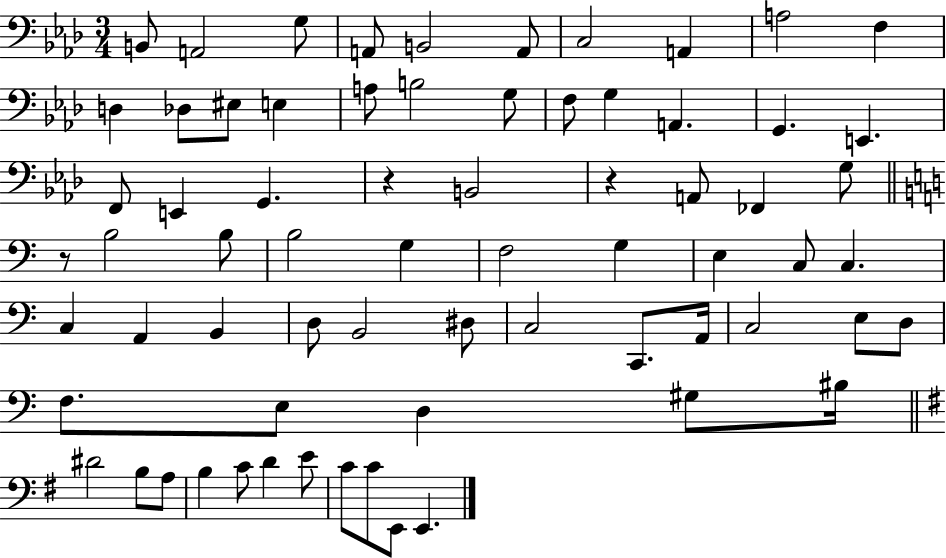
{
  \clef bass
  \numericTimeSignature
  \time 3/4
  \key aes \major
  b,8 a,2 g8 | a,8 b,2 a,8 | c2 a,4 | a2 f4 | \break d4 des8 eis8 e4 | a8 b2 g8 | f8 g4 a,4. | g,4. e,4. | \break f,8 e,4 g,4. | r4 b,2 | r4 a,8 fes,4 g8 | \bar "||" \break \key c \major r8 b2 b8 | b2 g4 | f2 g4 | e4 c8 c4. | \break c4 a,4 b,4 | d8 b,2 dis8 | c2 c,8. a,16 | c2 e8 d8 | \break f8. e8 d4 gis8 bis16 | \bar "||" \break \key e \minor dis'2 b8 a8 | b4 c'8 d'4 e'8 | c'8 c'8 e,8 e,4. | \bar "|."
}